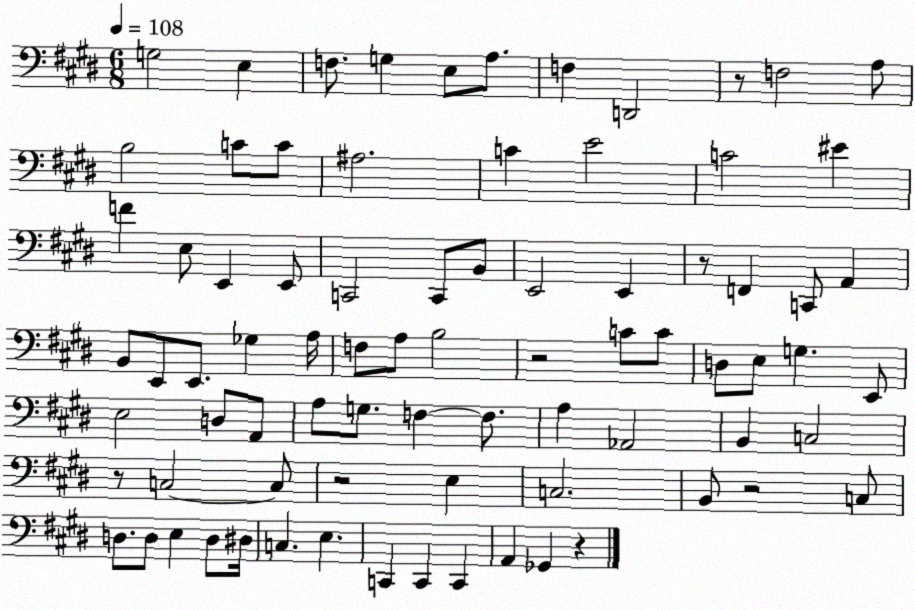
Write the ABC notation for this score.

X:1
T:
M:6/8
L:1/8
Q:1/4=108
K:E clef=bass
=G,4 E,2 | =F,3/2 =G,2 E, A,3/2 | =F,2 =D,,4 | z =F,4 A, |
B,4 =C =C | ^A,6 | =C2 E4 | =C4 ^E2 |
=F2 E, E,,2 E,, | =C,,4 =C,, B,, | E,,4 E,,2 | z =F,,2 =C,, A,,2 |
B,, E,, E,,3/2 _G,2 A,/2 | =F, A, B,4 | z4 =C =C | =D, E, =G,3 E,, |
E,4 =D, A,, | A, =G,3/2 =F,2- =F,3/2 | A,2 _A,,4 | B,,2 =C,4 |
z =C,4- =C, | z4 E,2 | =C,6 | B,, z4 =C, |
=D,3/2 =D, E,2 =D, ^D,/2 | =C,3 E,3 | =C,,2 =C,,2 =C,,2 | A,,2 _G,,2 z2 |]